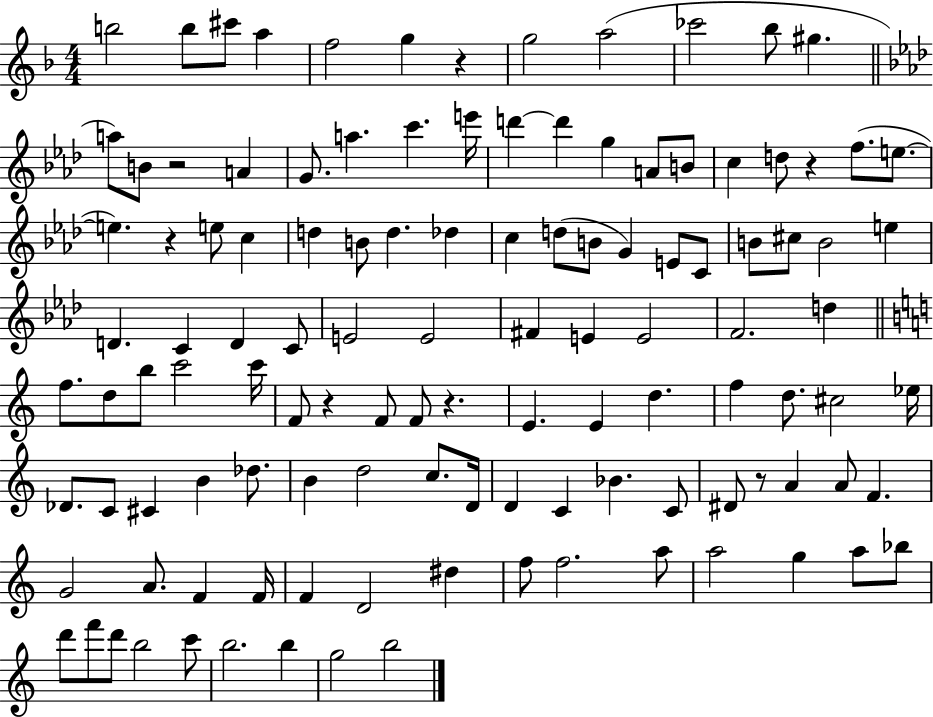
B5/h B5/e C#6/e A5/q F5/h G5/q R/q G5/h A5/h Cb6/h Bb5/e G#5/q. A5/e B4/e R/h A4/q G4/e. A5/q. C6/q. E6/s D6/q D6/q G5/q A4/e B4/e C5/q D5/e R/q F5/e. E5/e. E5/q. R/q E5/e C5/q D5/q B4/e D5/q. Db5/q C5/q D5/e B4/e G4/q E4/e C4/e B4/e C#5/e B4/h E5/q D4/q. C4/q D4/q C4/e E4/h E4/h F#4/q E4/q E4/h F4/h. D5/q F5/e. D5/e B5/e C6/h C6/s F4/e R/q F4/e F4/e R/q. E4/q. E4/q D5/q. F5/q D5/e. C#5/h Eb5/s Db4/e. C4/e C#4/q B4/q Db5/e. B4/q D5/h C5/e. D4/s D4/q C4/q Bb4/q. C4/e D#4/e R/e A4/q A4/e F4/q. G4/h A4/e. F4/q F4/s F4/q D4/h D#5/q F5/e F5/h. A5/e A5/h G5/q A5/e Bb5/e D6/e F6/e D6/e B5/h C6/e B5/h. B5/q G5/h B5/h